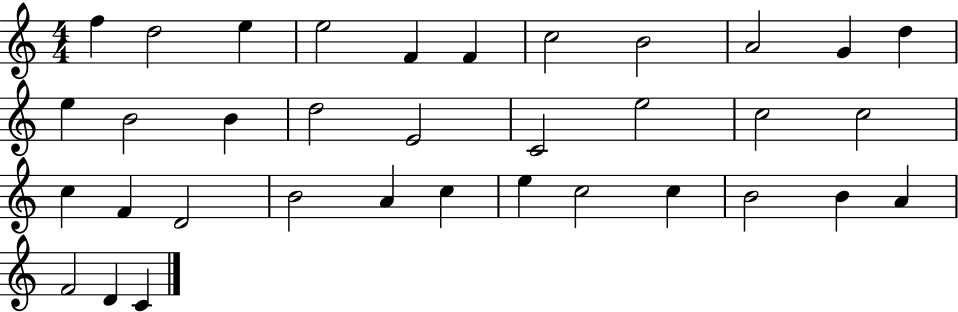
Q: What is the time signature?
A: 4/4